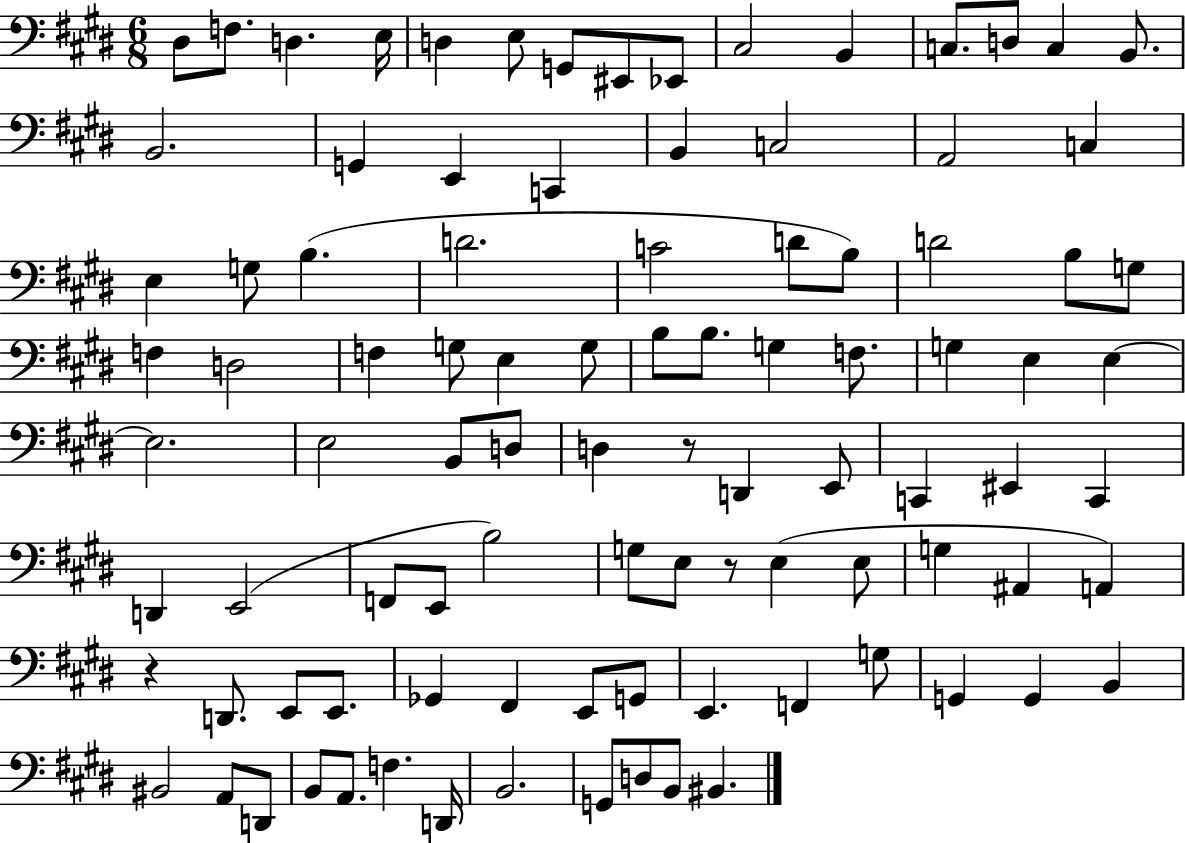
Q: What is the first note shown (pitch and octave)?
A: D#3